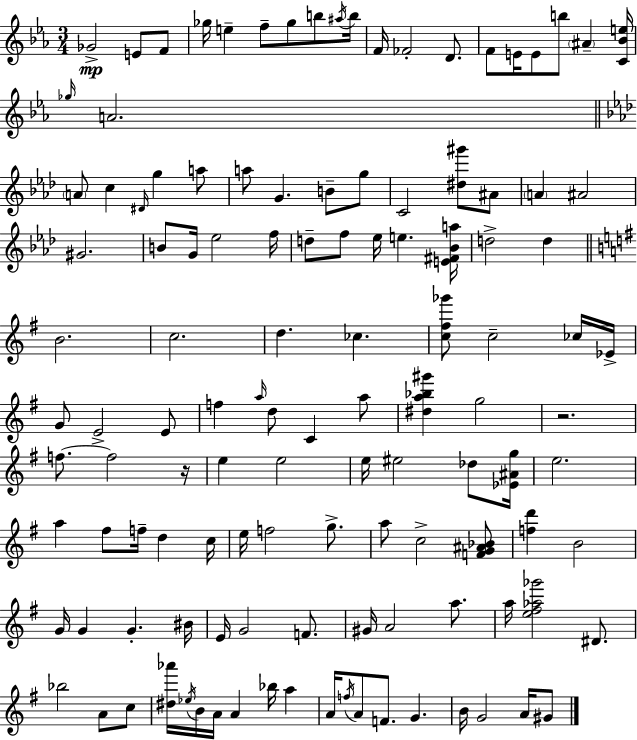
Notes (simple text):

Gb4/h E4/e F4/e Gb5/s E5/q F5/e Gb5/e B5/e {A#5/s} B5/s F4/s Fb4/h D4/e. F4/e E4/s E4/e B5/e A#4/q [C4,Bb4,E5]/s {Gb5/s} A4/h. A4/e C5/q {D#4/s} G5/q A5/e A5/e G4/q. B4/e G5/e C4/h [D#5,G#6]/e A#4/e A4/q A#4/h G#4/h. B4/e G4/s Eb5/h F5/s D5/e F5/e Eb5/s E5/q. [E4,F#4,Bb4,A5]/s D5/h D5/q B4/h. C5/h. D5/q. Cb5/q. [C5,F#5,Gb6]/e C5/h Cb5/s Eb4/s G4/e E4/h E4/e F5/q {A5/s} D5/e C4/q A5/e [D#5,A5,Bb5,G#6]/q G5/h R/h. F5/e. F5/h R/s E5/q E5/h E5/s E#5/h Db5/e [Eb4,A#4,G5]/s E5/h. A5/q F#5/e F5/s D5/q C5/s E5/s F5/h G5/e. A5/e C5/h [F4,G4,A#4,Bb4]/e [F5,D6]/q B4/h G4/s G4/q G4/q. B#4/s E4/s G4/h F4/e. G#4/s A4/h A5/e. A5/s [E5,F#5,Ab5,Gb6]/h D#4/e. Bb5/h A4/e C5/e [D#5,Ab6]/s {Eb5/s} B4/s A4/s A4/q Bb5/s A5/q A4/s {F5/s} A4/e F4/e. G4/q. B4/s G4/h A4/s G#4/e